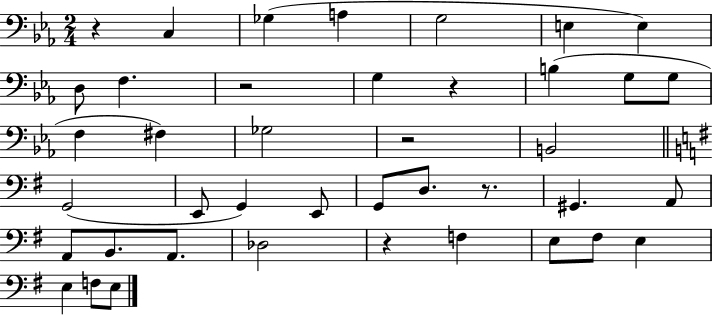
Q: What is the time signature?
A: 2/4